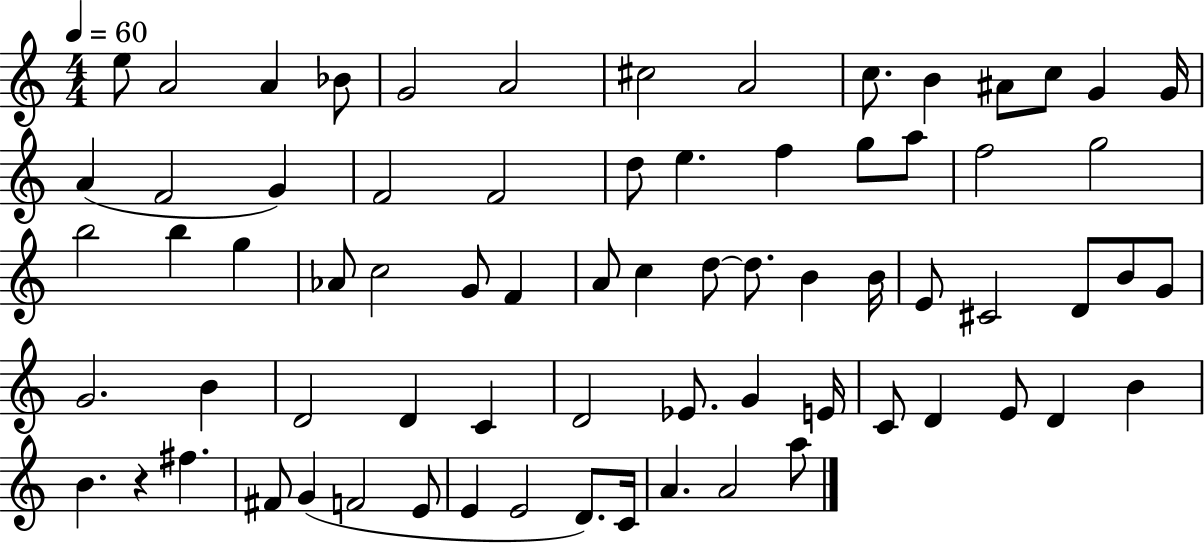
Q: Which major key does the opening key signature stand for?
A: C major